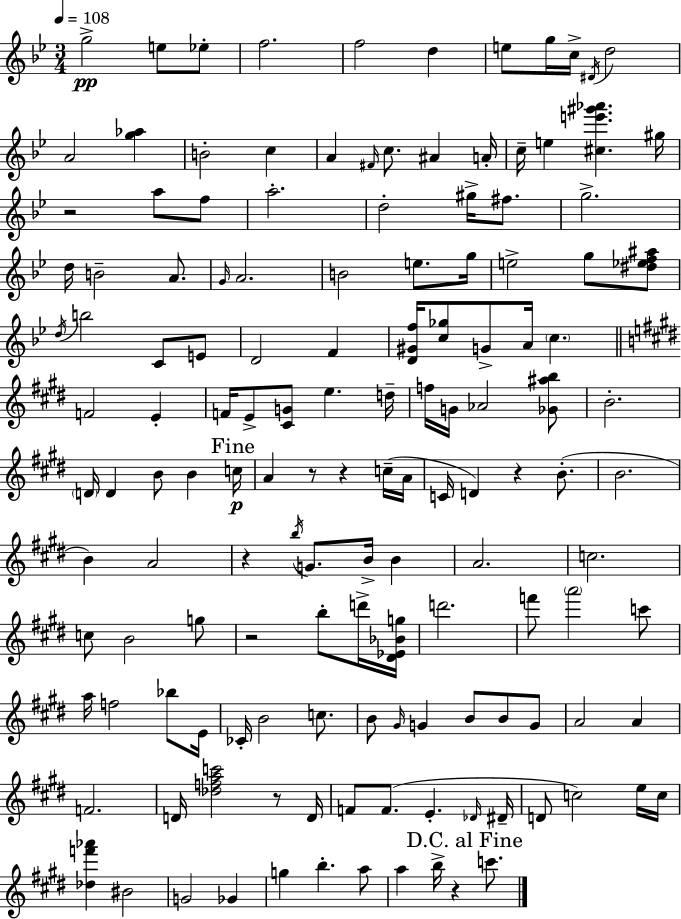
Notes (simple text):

G5/h E5/e Eb5/e F5/h. F5/h D5/q E5/e G5/s C5/s {D#4/s} D5/h A4/h [G5,Ab5]/q B4/h C5/q A4/q {F#4/s} C5/e. A#4/q A4/s C5/s E5/q [C#5,E6,G#6,Ab6]/q. G#5/s R/h A5/e F5/e A5/h. D5/h G#5/s F#5/e. G5/h. D5/s B4/h A4/e. {G4/s} A4/h. B4/h E5/e. G5/s E5/h G5/e [D#5,Eb5,F5,A#5]/e {D5/s} B5/h C4/e E4/e D4/h F4/q [D4,G#4,F5]/s [C5,Gb5]/e G4/e A4/s C5/q. F4/h E4/q F4/s E4/e [C#4,G4]/e E5/q. D5/s F5/s G4/s Ab4/h [Gb4,A#5,B5]/e B4/h. D4/s D4/q B4/e B4/q C5/s A4/q R/e R/q C5/s A4/s C4/s D4/q R/q B4/e. B4/h. B4/q A4/h R/q {B5/s} G4/e. B4/s B4/q A4/h. C5/h. C5/e B4/h G5/e R/h B5/e D6/s [D#4,Eb4,Bb4,G5]/s D6/h. F6/e A6/h C6/e A5/s F5/h Bb5/e E4/s Cb4/s B4/h C5/e. B4/e {G#4/s} G4/q B4/e B4/e G4/e A4/h A4/q F4/h. D4/s [Db5,F5,A5,C6]/h R/e D4/s F4/e F4/e. E4/q. {Db4/s} D#4/s D4/e C5/h E5/s C5/s [Db5,F6,Ab6]/q B#4/h G4/h Gb4/q G5/q B5/q. A5/e A5/q B5/s R/q C6/e.